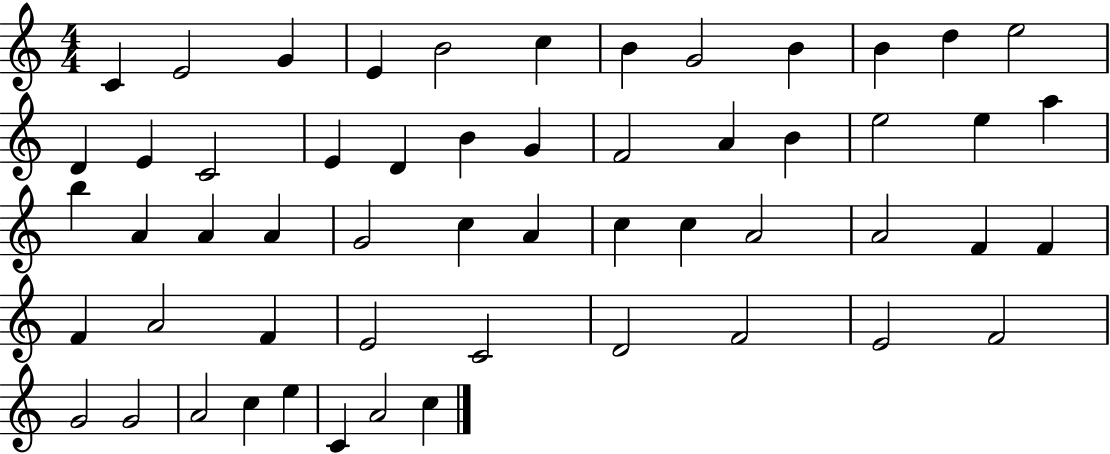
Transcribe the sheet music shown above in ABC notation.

X:1
T:
M:4/4
L:1/8
K:C
C2 E4 G2 | E2 B4 c2 | B2 G4 B2 | B2 d2 e4 |
D2 E2 C4 | E2 D2 B2 G2 | F4 A2 B2 | e4 e2 a2 |
b2 A2 A2 A2 | G4 c2 A2 | c2 c2 A4 | A4 F2 F2 |
F2 A4 F2 | E4 C4 | D4 F4 | E4 F4 |
G4 G4 | A4 c2 e2 | C2 A4 c2 |]